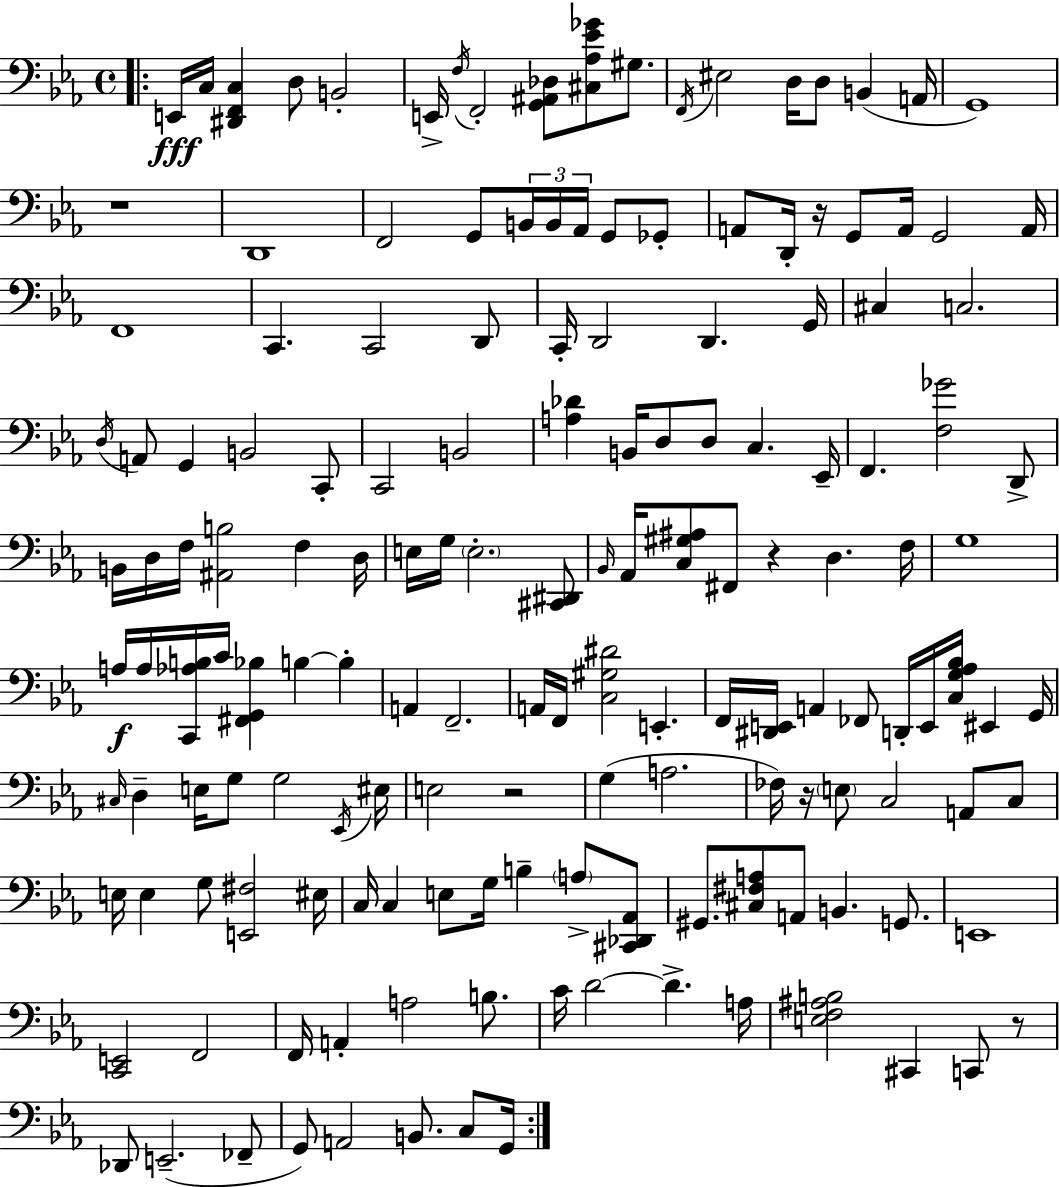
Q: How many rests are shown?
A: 6